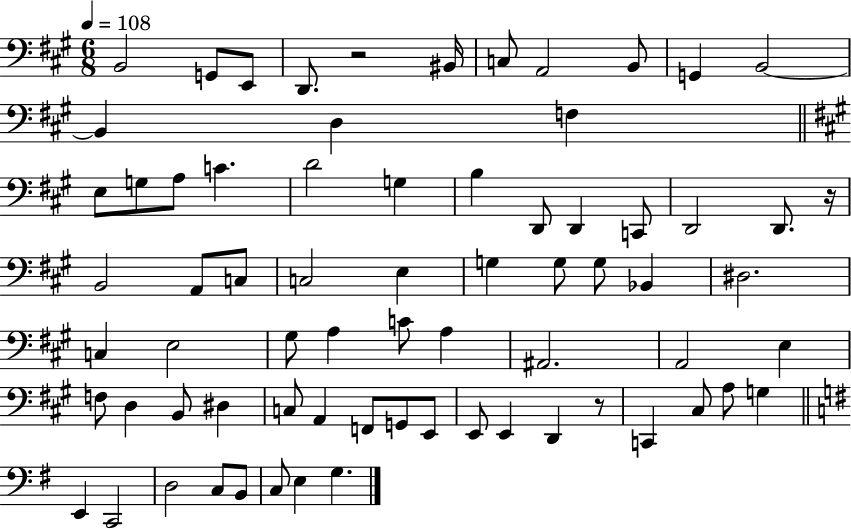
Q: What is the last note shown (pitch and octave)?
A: G3